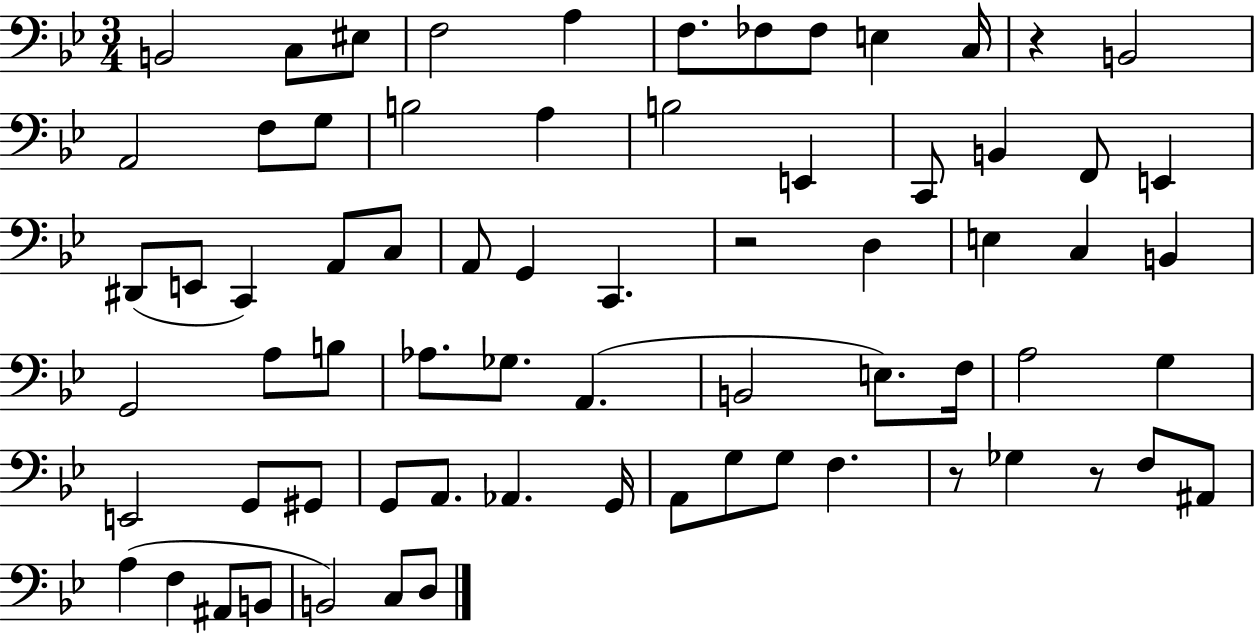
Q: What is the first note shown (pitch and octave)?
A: B2